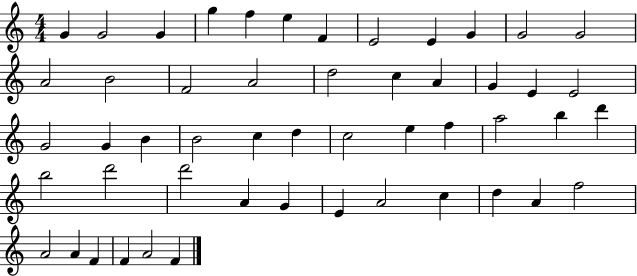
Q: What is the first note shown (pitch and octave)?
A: G4